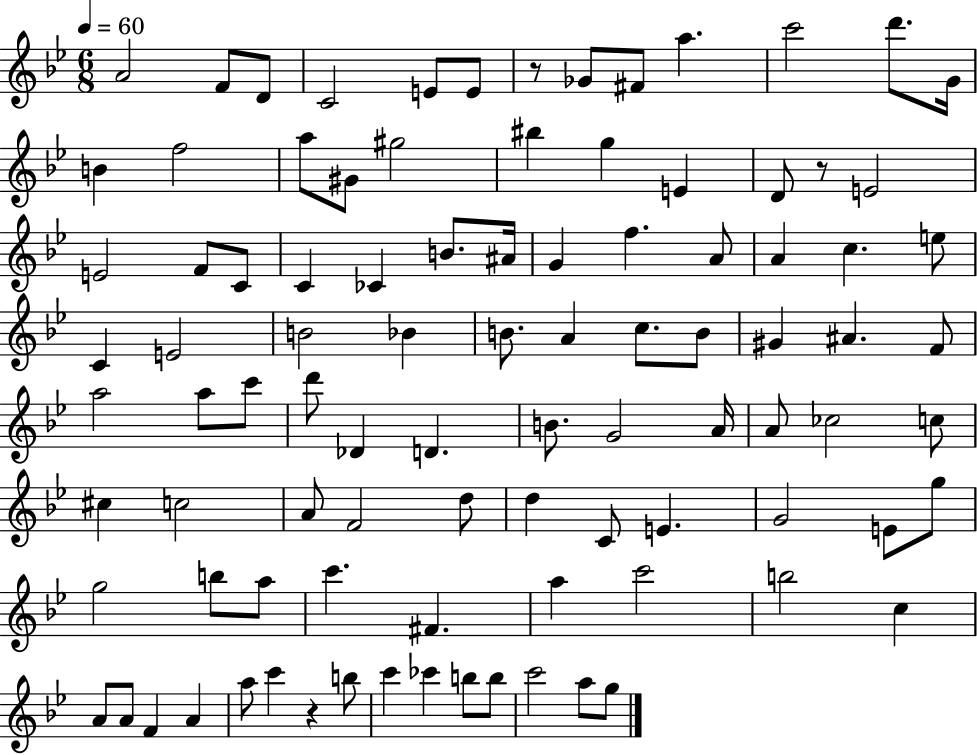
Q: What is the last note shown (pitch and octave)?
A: G5